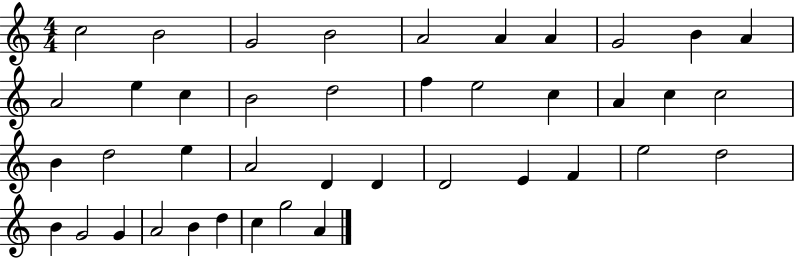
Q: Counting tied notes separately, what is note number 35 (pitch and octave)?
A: G4